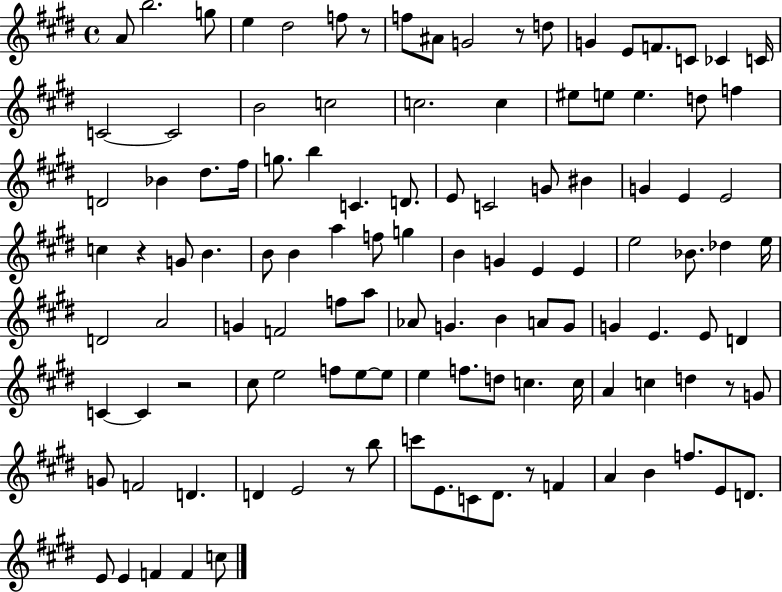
A4/e B5/h. G5/e E5/q D#5/h F5/e R/e F5/e A#4/e G4/h R/e D5/e G4/q E4/e F4/e. C4/e Cb4/q C4/s C4/h C4/h B4/h C5/h C5/h. C5/q E#5/e E5/e E5/q. D5/e F5/q D4/h Bb4/q D#5/e. F#5/s G5/e. B5/q C4/q. D4/e. E4/e C4/h G4/e B#4/q G4/q E4/q E4/h C5/q R/q G4/e B4/q. B4/e B4/q A5/q F5/e G5/q B4/q G4/q E4/q E4/q E5/h Bb4/e. Db5/q E5/s D4/h A4/h G4/q F4/h F5/e A5/e Ab4/e G4/q. B4/q A4/e G4/e G4/q E4/q. E4/e D4/q C4/q C4/q R/h C#5/e E5/h F5/e E5/e E5/e E5/q F5/e. D5/e C5/q. C5/s A4/q C5/q D5/q R/e G4/e G4/e F4/h D4/q. D4/q E4/h R/e B5/e C6/e E4/e. C4/e D#4/e. R/e F4/q A4/q B4/q F5/e. E4/e D4/e. E4/e E4/q F4/q F4/q C5/e